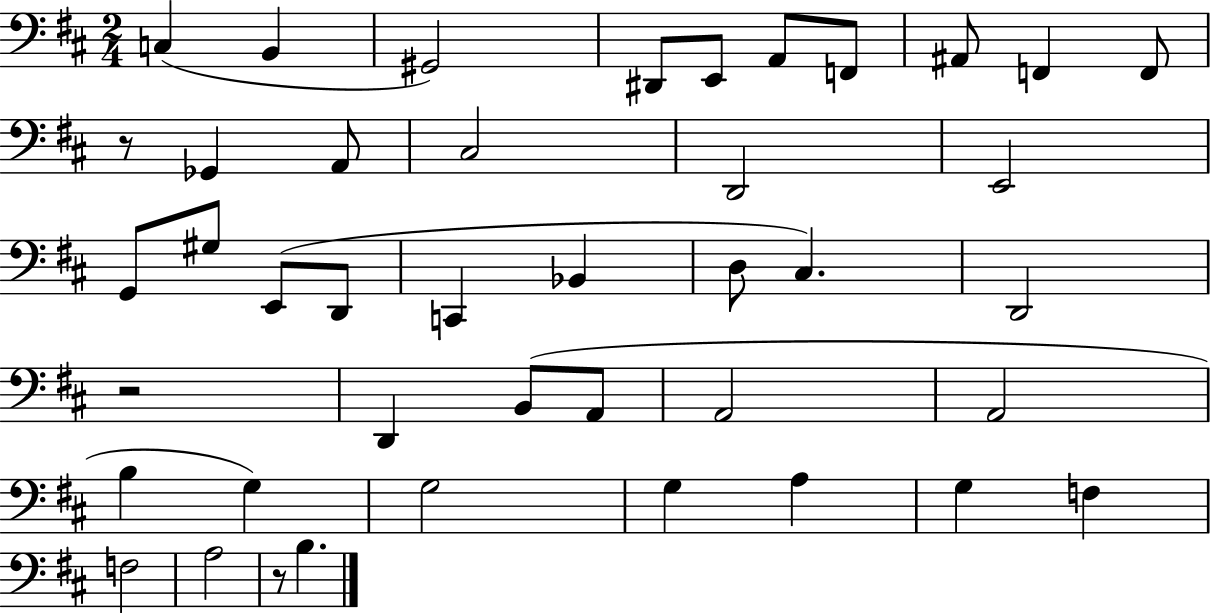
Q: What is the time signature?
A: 2/4